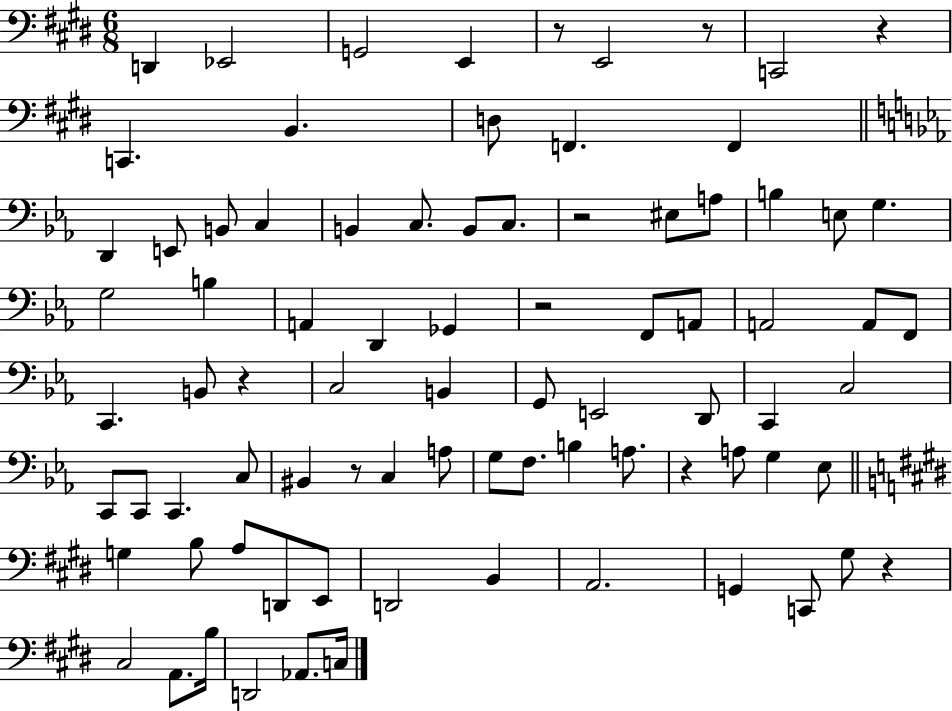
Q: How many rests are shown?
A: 9